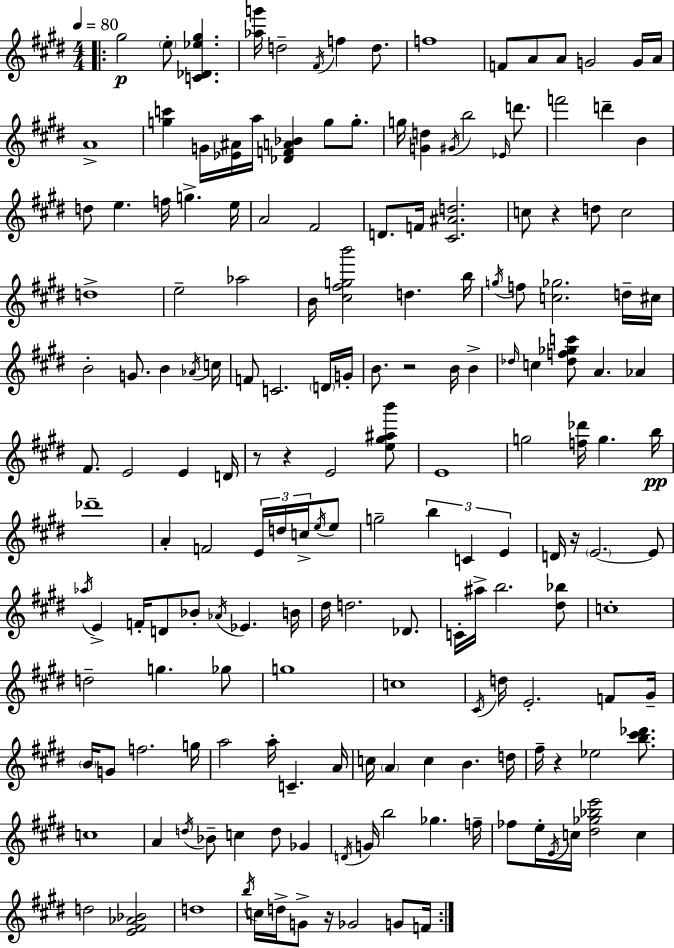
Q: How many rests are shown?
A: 7